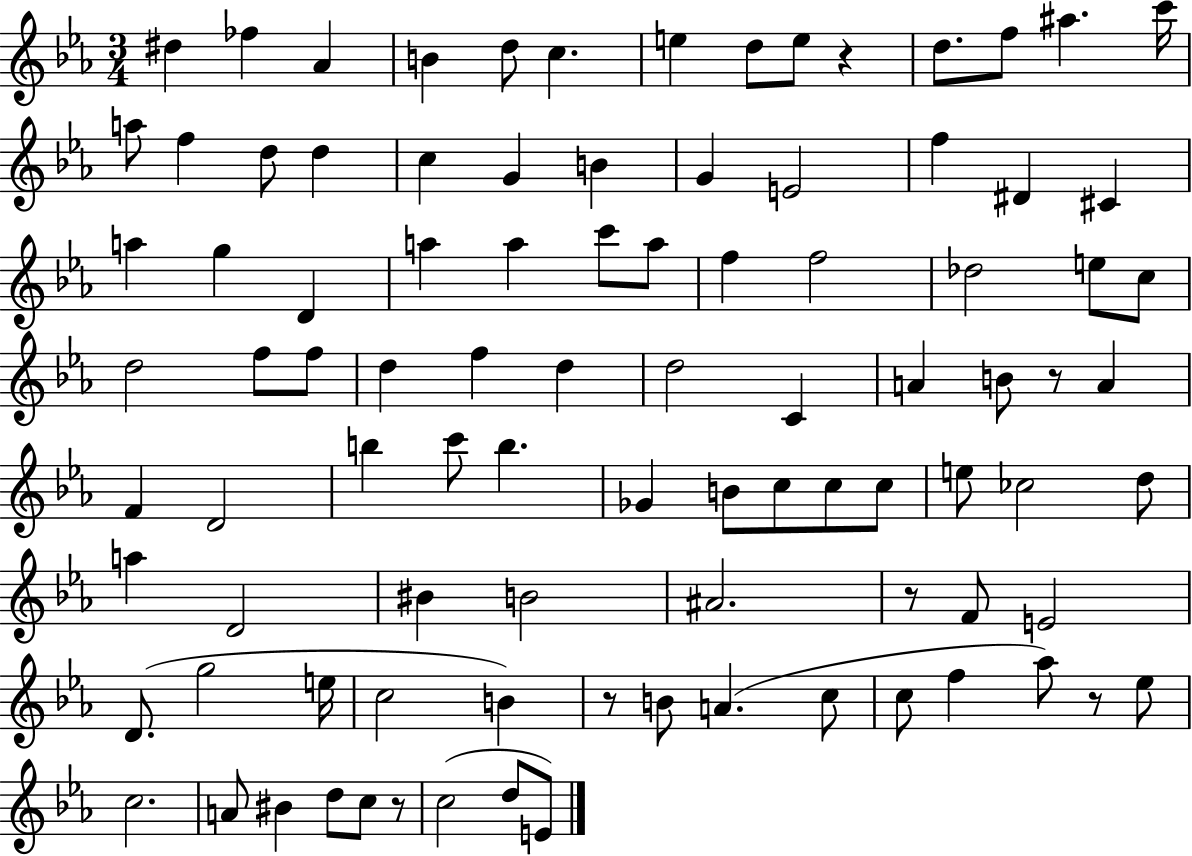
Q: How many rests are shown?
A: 6